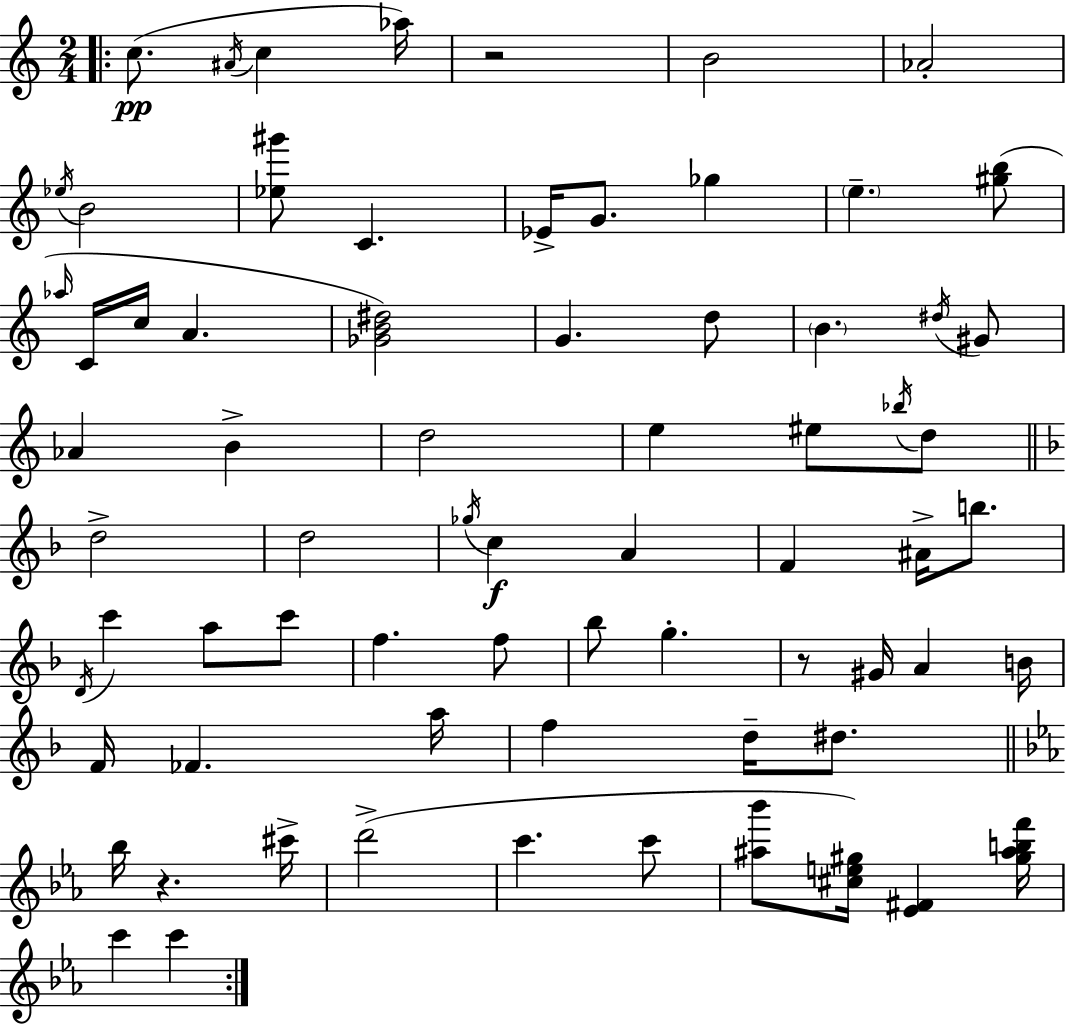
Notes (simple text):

C5/e. {A#4/s} C5/q Ab5/s R/h B4/h Ab4/h {Eb5/s} B4/h [Eb5,G#6]/e C4/q. Eb4/s G4/e. Gb5/q E5/q. [G#5,B5]/e {Ab5/s} C4/s C5/s A4/q. [Gb4,B4,D#5]/h G4/q. D5/e B4/q. {D#5/s} G#4/e Ab4/q B4/q D5/h E5/q E#5/e {Bb5/s} D5/e D5/h D5/h {Gb5/s} C5/q A4/q F4/q A#4/s B5/e. {D4/s} C6/q A5/e C6/e F5/q. F5/e Bb5/e G5/q. R/e G#4/s A4/q B4/s F4/s Fb4/q. A5/s F5/q D5/s D#5/e. Bb5/s R/q. C#6/s D6/h C6/q. C6/e [A#5,Bb6]/e [C#5,E5,G#5]/s [Eb4,F#4]/q [G#5,A#5,B5,F6]/s C6/q C6/q